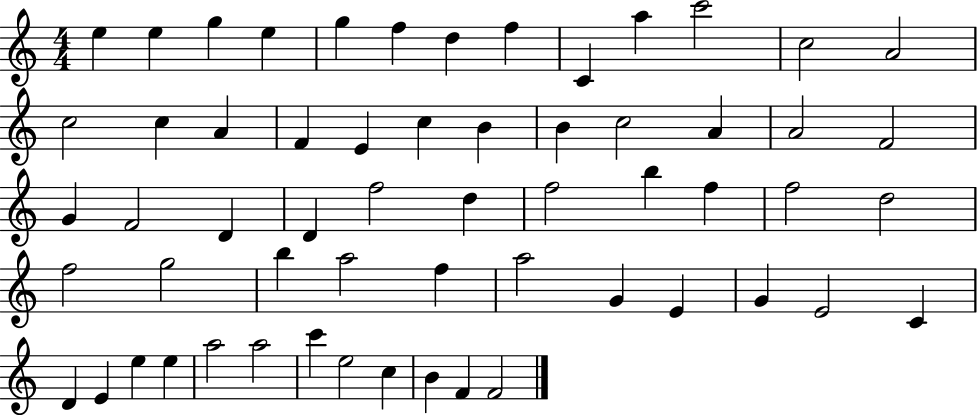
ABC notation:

X:1
T:
M:4/4
L:1/8
K:C
e2 e2 g2 e2 | g2 f2 d2 f2 | C2 a2 c'4 | c4 A4 |
c4 c2 A2 | F2 E2 c2 B2 | B2 c4 A2 | A4 F4 |
G2 F4 D2 | D2 f4 d2 | f4 b2 f2 | f4 d4 |
f4 g4 | b2 a4 f2 | a4 G2 E2 | G2 E4 C2 |
D2 E2 e2 e2 | a4 a4 | c'2 e4 c2 | B2 F2 F4 |]